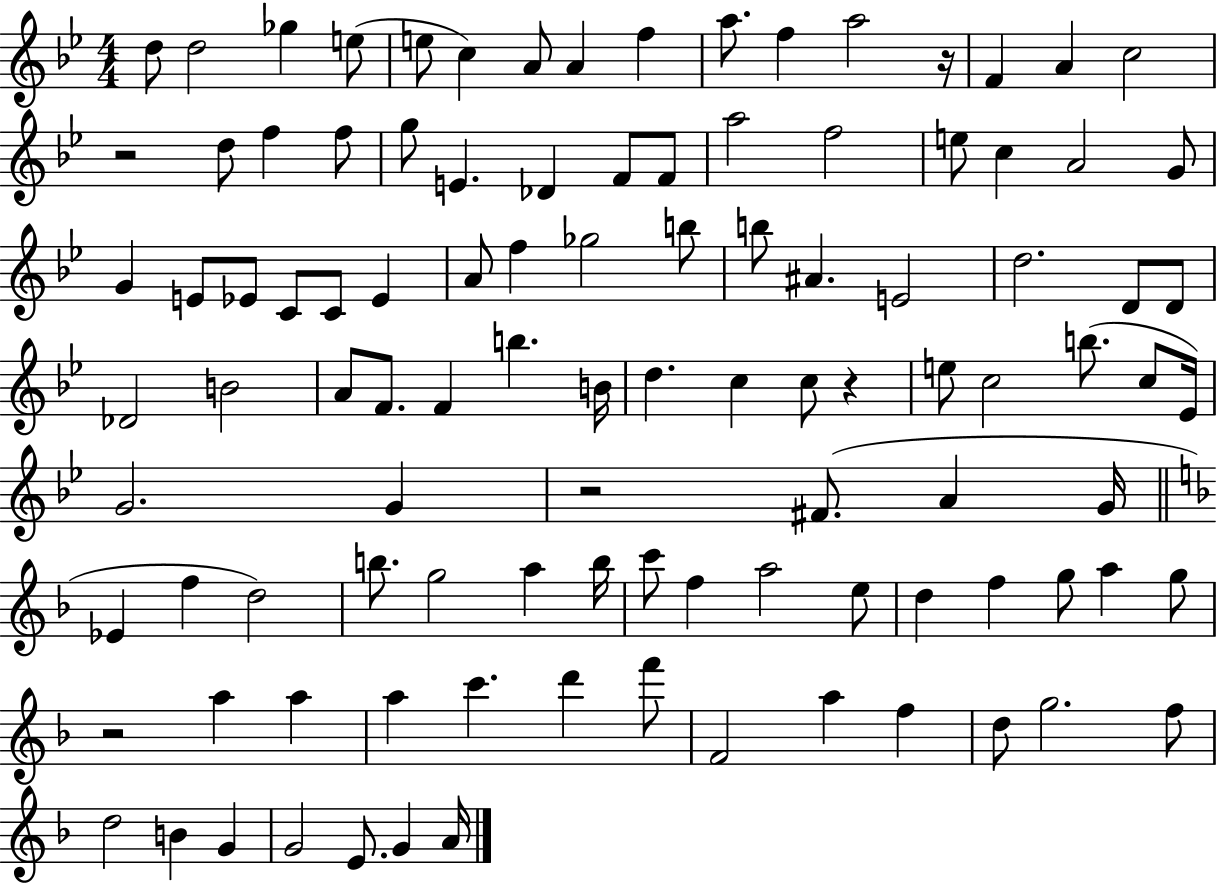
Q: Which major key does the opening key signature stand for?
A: Bb major